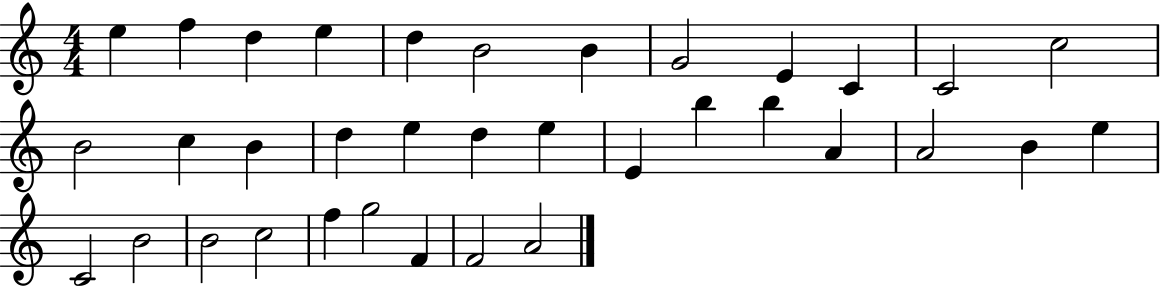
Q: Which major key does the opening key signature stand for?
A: C major